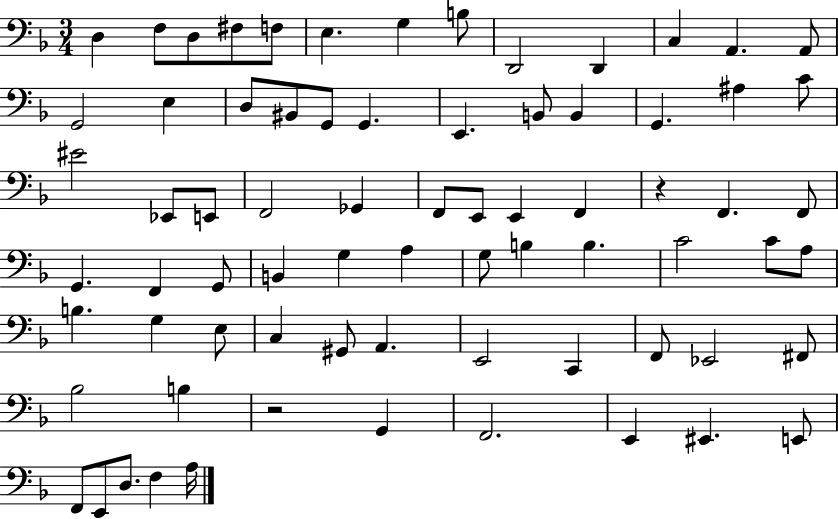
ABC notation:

X:1
T:
M:3/4
L:1/8
K:F clef=bass
D,2 F, D, ^F, =F, | E,3 G,2 =B, | D,,4 D,,2 | C,2 A,,3 A,, |
G,,4 E,2 | D, ^B,, G,, G,,3 | E,,3 =B,, =B,,2 | G,,3 ^A,2 C |
^E4 _E,, =E,, | F,,4 _G,,2 | F,, E,, E,,2 F,,2 | z2 F,,3 F,, |
G,,3 F,,2 G,, | =B,,2 G,2 A,2 | G, =B,2 =B,3 | C4 C A, |
=B,3 G,2 E, | C,2 ^G,, A,,3 | E,,4 C,,2 | F,, _E,,4 ^F,, |
B,4 =B,2 | z4 G,,2 | F,,6 | E,,2 ^E,,3 =E,, |
F,, E,, D,3/2 F,2 A,/2 |]